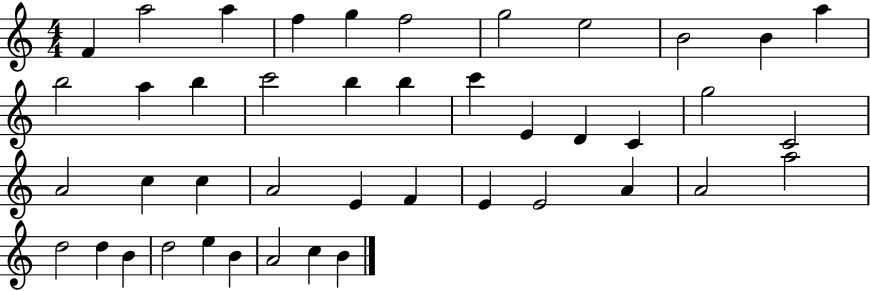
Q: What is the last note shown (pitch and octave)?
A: B4